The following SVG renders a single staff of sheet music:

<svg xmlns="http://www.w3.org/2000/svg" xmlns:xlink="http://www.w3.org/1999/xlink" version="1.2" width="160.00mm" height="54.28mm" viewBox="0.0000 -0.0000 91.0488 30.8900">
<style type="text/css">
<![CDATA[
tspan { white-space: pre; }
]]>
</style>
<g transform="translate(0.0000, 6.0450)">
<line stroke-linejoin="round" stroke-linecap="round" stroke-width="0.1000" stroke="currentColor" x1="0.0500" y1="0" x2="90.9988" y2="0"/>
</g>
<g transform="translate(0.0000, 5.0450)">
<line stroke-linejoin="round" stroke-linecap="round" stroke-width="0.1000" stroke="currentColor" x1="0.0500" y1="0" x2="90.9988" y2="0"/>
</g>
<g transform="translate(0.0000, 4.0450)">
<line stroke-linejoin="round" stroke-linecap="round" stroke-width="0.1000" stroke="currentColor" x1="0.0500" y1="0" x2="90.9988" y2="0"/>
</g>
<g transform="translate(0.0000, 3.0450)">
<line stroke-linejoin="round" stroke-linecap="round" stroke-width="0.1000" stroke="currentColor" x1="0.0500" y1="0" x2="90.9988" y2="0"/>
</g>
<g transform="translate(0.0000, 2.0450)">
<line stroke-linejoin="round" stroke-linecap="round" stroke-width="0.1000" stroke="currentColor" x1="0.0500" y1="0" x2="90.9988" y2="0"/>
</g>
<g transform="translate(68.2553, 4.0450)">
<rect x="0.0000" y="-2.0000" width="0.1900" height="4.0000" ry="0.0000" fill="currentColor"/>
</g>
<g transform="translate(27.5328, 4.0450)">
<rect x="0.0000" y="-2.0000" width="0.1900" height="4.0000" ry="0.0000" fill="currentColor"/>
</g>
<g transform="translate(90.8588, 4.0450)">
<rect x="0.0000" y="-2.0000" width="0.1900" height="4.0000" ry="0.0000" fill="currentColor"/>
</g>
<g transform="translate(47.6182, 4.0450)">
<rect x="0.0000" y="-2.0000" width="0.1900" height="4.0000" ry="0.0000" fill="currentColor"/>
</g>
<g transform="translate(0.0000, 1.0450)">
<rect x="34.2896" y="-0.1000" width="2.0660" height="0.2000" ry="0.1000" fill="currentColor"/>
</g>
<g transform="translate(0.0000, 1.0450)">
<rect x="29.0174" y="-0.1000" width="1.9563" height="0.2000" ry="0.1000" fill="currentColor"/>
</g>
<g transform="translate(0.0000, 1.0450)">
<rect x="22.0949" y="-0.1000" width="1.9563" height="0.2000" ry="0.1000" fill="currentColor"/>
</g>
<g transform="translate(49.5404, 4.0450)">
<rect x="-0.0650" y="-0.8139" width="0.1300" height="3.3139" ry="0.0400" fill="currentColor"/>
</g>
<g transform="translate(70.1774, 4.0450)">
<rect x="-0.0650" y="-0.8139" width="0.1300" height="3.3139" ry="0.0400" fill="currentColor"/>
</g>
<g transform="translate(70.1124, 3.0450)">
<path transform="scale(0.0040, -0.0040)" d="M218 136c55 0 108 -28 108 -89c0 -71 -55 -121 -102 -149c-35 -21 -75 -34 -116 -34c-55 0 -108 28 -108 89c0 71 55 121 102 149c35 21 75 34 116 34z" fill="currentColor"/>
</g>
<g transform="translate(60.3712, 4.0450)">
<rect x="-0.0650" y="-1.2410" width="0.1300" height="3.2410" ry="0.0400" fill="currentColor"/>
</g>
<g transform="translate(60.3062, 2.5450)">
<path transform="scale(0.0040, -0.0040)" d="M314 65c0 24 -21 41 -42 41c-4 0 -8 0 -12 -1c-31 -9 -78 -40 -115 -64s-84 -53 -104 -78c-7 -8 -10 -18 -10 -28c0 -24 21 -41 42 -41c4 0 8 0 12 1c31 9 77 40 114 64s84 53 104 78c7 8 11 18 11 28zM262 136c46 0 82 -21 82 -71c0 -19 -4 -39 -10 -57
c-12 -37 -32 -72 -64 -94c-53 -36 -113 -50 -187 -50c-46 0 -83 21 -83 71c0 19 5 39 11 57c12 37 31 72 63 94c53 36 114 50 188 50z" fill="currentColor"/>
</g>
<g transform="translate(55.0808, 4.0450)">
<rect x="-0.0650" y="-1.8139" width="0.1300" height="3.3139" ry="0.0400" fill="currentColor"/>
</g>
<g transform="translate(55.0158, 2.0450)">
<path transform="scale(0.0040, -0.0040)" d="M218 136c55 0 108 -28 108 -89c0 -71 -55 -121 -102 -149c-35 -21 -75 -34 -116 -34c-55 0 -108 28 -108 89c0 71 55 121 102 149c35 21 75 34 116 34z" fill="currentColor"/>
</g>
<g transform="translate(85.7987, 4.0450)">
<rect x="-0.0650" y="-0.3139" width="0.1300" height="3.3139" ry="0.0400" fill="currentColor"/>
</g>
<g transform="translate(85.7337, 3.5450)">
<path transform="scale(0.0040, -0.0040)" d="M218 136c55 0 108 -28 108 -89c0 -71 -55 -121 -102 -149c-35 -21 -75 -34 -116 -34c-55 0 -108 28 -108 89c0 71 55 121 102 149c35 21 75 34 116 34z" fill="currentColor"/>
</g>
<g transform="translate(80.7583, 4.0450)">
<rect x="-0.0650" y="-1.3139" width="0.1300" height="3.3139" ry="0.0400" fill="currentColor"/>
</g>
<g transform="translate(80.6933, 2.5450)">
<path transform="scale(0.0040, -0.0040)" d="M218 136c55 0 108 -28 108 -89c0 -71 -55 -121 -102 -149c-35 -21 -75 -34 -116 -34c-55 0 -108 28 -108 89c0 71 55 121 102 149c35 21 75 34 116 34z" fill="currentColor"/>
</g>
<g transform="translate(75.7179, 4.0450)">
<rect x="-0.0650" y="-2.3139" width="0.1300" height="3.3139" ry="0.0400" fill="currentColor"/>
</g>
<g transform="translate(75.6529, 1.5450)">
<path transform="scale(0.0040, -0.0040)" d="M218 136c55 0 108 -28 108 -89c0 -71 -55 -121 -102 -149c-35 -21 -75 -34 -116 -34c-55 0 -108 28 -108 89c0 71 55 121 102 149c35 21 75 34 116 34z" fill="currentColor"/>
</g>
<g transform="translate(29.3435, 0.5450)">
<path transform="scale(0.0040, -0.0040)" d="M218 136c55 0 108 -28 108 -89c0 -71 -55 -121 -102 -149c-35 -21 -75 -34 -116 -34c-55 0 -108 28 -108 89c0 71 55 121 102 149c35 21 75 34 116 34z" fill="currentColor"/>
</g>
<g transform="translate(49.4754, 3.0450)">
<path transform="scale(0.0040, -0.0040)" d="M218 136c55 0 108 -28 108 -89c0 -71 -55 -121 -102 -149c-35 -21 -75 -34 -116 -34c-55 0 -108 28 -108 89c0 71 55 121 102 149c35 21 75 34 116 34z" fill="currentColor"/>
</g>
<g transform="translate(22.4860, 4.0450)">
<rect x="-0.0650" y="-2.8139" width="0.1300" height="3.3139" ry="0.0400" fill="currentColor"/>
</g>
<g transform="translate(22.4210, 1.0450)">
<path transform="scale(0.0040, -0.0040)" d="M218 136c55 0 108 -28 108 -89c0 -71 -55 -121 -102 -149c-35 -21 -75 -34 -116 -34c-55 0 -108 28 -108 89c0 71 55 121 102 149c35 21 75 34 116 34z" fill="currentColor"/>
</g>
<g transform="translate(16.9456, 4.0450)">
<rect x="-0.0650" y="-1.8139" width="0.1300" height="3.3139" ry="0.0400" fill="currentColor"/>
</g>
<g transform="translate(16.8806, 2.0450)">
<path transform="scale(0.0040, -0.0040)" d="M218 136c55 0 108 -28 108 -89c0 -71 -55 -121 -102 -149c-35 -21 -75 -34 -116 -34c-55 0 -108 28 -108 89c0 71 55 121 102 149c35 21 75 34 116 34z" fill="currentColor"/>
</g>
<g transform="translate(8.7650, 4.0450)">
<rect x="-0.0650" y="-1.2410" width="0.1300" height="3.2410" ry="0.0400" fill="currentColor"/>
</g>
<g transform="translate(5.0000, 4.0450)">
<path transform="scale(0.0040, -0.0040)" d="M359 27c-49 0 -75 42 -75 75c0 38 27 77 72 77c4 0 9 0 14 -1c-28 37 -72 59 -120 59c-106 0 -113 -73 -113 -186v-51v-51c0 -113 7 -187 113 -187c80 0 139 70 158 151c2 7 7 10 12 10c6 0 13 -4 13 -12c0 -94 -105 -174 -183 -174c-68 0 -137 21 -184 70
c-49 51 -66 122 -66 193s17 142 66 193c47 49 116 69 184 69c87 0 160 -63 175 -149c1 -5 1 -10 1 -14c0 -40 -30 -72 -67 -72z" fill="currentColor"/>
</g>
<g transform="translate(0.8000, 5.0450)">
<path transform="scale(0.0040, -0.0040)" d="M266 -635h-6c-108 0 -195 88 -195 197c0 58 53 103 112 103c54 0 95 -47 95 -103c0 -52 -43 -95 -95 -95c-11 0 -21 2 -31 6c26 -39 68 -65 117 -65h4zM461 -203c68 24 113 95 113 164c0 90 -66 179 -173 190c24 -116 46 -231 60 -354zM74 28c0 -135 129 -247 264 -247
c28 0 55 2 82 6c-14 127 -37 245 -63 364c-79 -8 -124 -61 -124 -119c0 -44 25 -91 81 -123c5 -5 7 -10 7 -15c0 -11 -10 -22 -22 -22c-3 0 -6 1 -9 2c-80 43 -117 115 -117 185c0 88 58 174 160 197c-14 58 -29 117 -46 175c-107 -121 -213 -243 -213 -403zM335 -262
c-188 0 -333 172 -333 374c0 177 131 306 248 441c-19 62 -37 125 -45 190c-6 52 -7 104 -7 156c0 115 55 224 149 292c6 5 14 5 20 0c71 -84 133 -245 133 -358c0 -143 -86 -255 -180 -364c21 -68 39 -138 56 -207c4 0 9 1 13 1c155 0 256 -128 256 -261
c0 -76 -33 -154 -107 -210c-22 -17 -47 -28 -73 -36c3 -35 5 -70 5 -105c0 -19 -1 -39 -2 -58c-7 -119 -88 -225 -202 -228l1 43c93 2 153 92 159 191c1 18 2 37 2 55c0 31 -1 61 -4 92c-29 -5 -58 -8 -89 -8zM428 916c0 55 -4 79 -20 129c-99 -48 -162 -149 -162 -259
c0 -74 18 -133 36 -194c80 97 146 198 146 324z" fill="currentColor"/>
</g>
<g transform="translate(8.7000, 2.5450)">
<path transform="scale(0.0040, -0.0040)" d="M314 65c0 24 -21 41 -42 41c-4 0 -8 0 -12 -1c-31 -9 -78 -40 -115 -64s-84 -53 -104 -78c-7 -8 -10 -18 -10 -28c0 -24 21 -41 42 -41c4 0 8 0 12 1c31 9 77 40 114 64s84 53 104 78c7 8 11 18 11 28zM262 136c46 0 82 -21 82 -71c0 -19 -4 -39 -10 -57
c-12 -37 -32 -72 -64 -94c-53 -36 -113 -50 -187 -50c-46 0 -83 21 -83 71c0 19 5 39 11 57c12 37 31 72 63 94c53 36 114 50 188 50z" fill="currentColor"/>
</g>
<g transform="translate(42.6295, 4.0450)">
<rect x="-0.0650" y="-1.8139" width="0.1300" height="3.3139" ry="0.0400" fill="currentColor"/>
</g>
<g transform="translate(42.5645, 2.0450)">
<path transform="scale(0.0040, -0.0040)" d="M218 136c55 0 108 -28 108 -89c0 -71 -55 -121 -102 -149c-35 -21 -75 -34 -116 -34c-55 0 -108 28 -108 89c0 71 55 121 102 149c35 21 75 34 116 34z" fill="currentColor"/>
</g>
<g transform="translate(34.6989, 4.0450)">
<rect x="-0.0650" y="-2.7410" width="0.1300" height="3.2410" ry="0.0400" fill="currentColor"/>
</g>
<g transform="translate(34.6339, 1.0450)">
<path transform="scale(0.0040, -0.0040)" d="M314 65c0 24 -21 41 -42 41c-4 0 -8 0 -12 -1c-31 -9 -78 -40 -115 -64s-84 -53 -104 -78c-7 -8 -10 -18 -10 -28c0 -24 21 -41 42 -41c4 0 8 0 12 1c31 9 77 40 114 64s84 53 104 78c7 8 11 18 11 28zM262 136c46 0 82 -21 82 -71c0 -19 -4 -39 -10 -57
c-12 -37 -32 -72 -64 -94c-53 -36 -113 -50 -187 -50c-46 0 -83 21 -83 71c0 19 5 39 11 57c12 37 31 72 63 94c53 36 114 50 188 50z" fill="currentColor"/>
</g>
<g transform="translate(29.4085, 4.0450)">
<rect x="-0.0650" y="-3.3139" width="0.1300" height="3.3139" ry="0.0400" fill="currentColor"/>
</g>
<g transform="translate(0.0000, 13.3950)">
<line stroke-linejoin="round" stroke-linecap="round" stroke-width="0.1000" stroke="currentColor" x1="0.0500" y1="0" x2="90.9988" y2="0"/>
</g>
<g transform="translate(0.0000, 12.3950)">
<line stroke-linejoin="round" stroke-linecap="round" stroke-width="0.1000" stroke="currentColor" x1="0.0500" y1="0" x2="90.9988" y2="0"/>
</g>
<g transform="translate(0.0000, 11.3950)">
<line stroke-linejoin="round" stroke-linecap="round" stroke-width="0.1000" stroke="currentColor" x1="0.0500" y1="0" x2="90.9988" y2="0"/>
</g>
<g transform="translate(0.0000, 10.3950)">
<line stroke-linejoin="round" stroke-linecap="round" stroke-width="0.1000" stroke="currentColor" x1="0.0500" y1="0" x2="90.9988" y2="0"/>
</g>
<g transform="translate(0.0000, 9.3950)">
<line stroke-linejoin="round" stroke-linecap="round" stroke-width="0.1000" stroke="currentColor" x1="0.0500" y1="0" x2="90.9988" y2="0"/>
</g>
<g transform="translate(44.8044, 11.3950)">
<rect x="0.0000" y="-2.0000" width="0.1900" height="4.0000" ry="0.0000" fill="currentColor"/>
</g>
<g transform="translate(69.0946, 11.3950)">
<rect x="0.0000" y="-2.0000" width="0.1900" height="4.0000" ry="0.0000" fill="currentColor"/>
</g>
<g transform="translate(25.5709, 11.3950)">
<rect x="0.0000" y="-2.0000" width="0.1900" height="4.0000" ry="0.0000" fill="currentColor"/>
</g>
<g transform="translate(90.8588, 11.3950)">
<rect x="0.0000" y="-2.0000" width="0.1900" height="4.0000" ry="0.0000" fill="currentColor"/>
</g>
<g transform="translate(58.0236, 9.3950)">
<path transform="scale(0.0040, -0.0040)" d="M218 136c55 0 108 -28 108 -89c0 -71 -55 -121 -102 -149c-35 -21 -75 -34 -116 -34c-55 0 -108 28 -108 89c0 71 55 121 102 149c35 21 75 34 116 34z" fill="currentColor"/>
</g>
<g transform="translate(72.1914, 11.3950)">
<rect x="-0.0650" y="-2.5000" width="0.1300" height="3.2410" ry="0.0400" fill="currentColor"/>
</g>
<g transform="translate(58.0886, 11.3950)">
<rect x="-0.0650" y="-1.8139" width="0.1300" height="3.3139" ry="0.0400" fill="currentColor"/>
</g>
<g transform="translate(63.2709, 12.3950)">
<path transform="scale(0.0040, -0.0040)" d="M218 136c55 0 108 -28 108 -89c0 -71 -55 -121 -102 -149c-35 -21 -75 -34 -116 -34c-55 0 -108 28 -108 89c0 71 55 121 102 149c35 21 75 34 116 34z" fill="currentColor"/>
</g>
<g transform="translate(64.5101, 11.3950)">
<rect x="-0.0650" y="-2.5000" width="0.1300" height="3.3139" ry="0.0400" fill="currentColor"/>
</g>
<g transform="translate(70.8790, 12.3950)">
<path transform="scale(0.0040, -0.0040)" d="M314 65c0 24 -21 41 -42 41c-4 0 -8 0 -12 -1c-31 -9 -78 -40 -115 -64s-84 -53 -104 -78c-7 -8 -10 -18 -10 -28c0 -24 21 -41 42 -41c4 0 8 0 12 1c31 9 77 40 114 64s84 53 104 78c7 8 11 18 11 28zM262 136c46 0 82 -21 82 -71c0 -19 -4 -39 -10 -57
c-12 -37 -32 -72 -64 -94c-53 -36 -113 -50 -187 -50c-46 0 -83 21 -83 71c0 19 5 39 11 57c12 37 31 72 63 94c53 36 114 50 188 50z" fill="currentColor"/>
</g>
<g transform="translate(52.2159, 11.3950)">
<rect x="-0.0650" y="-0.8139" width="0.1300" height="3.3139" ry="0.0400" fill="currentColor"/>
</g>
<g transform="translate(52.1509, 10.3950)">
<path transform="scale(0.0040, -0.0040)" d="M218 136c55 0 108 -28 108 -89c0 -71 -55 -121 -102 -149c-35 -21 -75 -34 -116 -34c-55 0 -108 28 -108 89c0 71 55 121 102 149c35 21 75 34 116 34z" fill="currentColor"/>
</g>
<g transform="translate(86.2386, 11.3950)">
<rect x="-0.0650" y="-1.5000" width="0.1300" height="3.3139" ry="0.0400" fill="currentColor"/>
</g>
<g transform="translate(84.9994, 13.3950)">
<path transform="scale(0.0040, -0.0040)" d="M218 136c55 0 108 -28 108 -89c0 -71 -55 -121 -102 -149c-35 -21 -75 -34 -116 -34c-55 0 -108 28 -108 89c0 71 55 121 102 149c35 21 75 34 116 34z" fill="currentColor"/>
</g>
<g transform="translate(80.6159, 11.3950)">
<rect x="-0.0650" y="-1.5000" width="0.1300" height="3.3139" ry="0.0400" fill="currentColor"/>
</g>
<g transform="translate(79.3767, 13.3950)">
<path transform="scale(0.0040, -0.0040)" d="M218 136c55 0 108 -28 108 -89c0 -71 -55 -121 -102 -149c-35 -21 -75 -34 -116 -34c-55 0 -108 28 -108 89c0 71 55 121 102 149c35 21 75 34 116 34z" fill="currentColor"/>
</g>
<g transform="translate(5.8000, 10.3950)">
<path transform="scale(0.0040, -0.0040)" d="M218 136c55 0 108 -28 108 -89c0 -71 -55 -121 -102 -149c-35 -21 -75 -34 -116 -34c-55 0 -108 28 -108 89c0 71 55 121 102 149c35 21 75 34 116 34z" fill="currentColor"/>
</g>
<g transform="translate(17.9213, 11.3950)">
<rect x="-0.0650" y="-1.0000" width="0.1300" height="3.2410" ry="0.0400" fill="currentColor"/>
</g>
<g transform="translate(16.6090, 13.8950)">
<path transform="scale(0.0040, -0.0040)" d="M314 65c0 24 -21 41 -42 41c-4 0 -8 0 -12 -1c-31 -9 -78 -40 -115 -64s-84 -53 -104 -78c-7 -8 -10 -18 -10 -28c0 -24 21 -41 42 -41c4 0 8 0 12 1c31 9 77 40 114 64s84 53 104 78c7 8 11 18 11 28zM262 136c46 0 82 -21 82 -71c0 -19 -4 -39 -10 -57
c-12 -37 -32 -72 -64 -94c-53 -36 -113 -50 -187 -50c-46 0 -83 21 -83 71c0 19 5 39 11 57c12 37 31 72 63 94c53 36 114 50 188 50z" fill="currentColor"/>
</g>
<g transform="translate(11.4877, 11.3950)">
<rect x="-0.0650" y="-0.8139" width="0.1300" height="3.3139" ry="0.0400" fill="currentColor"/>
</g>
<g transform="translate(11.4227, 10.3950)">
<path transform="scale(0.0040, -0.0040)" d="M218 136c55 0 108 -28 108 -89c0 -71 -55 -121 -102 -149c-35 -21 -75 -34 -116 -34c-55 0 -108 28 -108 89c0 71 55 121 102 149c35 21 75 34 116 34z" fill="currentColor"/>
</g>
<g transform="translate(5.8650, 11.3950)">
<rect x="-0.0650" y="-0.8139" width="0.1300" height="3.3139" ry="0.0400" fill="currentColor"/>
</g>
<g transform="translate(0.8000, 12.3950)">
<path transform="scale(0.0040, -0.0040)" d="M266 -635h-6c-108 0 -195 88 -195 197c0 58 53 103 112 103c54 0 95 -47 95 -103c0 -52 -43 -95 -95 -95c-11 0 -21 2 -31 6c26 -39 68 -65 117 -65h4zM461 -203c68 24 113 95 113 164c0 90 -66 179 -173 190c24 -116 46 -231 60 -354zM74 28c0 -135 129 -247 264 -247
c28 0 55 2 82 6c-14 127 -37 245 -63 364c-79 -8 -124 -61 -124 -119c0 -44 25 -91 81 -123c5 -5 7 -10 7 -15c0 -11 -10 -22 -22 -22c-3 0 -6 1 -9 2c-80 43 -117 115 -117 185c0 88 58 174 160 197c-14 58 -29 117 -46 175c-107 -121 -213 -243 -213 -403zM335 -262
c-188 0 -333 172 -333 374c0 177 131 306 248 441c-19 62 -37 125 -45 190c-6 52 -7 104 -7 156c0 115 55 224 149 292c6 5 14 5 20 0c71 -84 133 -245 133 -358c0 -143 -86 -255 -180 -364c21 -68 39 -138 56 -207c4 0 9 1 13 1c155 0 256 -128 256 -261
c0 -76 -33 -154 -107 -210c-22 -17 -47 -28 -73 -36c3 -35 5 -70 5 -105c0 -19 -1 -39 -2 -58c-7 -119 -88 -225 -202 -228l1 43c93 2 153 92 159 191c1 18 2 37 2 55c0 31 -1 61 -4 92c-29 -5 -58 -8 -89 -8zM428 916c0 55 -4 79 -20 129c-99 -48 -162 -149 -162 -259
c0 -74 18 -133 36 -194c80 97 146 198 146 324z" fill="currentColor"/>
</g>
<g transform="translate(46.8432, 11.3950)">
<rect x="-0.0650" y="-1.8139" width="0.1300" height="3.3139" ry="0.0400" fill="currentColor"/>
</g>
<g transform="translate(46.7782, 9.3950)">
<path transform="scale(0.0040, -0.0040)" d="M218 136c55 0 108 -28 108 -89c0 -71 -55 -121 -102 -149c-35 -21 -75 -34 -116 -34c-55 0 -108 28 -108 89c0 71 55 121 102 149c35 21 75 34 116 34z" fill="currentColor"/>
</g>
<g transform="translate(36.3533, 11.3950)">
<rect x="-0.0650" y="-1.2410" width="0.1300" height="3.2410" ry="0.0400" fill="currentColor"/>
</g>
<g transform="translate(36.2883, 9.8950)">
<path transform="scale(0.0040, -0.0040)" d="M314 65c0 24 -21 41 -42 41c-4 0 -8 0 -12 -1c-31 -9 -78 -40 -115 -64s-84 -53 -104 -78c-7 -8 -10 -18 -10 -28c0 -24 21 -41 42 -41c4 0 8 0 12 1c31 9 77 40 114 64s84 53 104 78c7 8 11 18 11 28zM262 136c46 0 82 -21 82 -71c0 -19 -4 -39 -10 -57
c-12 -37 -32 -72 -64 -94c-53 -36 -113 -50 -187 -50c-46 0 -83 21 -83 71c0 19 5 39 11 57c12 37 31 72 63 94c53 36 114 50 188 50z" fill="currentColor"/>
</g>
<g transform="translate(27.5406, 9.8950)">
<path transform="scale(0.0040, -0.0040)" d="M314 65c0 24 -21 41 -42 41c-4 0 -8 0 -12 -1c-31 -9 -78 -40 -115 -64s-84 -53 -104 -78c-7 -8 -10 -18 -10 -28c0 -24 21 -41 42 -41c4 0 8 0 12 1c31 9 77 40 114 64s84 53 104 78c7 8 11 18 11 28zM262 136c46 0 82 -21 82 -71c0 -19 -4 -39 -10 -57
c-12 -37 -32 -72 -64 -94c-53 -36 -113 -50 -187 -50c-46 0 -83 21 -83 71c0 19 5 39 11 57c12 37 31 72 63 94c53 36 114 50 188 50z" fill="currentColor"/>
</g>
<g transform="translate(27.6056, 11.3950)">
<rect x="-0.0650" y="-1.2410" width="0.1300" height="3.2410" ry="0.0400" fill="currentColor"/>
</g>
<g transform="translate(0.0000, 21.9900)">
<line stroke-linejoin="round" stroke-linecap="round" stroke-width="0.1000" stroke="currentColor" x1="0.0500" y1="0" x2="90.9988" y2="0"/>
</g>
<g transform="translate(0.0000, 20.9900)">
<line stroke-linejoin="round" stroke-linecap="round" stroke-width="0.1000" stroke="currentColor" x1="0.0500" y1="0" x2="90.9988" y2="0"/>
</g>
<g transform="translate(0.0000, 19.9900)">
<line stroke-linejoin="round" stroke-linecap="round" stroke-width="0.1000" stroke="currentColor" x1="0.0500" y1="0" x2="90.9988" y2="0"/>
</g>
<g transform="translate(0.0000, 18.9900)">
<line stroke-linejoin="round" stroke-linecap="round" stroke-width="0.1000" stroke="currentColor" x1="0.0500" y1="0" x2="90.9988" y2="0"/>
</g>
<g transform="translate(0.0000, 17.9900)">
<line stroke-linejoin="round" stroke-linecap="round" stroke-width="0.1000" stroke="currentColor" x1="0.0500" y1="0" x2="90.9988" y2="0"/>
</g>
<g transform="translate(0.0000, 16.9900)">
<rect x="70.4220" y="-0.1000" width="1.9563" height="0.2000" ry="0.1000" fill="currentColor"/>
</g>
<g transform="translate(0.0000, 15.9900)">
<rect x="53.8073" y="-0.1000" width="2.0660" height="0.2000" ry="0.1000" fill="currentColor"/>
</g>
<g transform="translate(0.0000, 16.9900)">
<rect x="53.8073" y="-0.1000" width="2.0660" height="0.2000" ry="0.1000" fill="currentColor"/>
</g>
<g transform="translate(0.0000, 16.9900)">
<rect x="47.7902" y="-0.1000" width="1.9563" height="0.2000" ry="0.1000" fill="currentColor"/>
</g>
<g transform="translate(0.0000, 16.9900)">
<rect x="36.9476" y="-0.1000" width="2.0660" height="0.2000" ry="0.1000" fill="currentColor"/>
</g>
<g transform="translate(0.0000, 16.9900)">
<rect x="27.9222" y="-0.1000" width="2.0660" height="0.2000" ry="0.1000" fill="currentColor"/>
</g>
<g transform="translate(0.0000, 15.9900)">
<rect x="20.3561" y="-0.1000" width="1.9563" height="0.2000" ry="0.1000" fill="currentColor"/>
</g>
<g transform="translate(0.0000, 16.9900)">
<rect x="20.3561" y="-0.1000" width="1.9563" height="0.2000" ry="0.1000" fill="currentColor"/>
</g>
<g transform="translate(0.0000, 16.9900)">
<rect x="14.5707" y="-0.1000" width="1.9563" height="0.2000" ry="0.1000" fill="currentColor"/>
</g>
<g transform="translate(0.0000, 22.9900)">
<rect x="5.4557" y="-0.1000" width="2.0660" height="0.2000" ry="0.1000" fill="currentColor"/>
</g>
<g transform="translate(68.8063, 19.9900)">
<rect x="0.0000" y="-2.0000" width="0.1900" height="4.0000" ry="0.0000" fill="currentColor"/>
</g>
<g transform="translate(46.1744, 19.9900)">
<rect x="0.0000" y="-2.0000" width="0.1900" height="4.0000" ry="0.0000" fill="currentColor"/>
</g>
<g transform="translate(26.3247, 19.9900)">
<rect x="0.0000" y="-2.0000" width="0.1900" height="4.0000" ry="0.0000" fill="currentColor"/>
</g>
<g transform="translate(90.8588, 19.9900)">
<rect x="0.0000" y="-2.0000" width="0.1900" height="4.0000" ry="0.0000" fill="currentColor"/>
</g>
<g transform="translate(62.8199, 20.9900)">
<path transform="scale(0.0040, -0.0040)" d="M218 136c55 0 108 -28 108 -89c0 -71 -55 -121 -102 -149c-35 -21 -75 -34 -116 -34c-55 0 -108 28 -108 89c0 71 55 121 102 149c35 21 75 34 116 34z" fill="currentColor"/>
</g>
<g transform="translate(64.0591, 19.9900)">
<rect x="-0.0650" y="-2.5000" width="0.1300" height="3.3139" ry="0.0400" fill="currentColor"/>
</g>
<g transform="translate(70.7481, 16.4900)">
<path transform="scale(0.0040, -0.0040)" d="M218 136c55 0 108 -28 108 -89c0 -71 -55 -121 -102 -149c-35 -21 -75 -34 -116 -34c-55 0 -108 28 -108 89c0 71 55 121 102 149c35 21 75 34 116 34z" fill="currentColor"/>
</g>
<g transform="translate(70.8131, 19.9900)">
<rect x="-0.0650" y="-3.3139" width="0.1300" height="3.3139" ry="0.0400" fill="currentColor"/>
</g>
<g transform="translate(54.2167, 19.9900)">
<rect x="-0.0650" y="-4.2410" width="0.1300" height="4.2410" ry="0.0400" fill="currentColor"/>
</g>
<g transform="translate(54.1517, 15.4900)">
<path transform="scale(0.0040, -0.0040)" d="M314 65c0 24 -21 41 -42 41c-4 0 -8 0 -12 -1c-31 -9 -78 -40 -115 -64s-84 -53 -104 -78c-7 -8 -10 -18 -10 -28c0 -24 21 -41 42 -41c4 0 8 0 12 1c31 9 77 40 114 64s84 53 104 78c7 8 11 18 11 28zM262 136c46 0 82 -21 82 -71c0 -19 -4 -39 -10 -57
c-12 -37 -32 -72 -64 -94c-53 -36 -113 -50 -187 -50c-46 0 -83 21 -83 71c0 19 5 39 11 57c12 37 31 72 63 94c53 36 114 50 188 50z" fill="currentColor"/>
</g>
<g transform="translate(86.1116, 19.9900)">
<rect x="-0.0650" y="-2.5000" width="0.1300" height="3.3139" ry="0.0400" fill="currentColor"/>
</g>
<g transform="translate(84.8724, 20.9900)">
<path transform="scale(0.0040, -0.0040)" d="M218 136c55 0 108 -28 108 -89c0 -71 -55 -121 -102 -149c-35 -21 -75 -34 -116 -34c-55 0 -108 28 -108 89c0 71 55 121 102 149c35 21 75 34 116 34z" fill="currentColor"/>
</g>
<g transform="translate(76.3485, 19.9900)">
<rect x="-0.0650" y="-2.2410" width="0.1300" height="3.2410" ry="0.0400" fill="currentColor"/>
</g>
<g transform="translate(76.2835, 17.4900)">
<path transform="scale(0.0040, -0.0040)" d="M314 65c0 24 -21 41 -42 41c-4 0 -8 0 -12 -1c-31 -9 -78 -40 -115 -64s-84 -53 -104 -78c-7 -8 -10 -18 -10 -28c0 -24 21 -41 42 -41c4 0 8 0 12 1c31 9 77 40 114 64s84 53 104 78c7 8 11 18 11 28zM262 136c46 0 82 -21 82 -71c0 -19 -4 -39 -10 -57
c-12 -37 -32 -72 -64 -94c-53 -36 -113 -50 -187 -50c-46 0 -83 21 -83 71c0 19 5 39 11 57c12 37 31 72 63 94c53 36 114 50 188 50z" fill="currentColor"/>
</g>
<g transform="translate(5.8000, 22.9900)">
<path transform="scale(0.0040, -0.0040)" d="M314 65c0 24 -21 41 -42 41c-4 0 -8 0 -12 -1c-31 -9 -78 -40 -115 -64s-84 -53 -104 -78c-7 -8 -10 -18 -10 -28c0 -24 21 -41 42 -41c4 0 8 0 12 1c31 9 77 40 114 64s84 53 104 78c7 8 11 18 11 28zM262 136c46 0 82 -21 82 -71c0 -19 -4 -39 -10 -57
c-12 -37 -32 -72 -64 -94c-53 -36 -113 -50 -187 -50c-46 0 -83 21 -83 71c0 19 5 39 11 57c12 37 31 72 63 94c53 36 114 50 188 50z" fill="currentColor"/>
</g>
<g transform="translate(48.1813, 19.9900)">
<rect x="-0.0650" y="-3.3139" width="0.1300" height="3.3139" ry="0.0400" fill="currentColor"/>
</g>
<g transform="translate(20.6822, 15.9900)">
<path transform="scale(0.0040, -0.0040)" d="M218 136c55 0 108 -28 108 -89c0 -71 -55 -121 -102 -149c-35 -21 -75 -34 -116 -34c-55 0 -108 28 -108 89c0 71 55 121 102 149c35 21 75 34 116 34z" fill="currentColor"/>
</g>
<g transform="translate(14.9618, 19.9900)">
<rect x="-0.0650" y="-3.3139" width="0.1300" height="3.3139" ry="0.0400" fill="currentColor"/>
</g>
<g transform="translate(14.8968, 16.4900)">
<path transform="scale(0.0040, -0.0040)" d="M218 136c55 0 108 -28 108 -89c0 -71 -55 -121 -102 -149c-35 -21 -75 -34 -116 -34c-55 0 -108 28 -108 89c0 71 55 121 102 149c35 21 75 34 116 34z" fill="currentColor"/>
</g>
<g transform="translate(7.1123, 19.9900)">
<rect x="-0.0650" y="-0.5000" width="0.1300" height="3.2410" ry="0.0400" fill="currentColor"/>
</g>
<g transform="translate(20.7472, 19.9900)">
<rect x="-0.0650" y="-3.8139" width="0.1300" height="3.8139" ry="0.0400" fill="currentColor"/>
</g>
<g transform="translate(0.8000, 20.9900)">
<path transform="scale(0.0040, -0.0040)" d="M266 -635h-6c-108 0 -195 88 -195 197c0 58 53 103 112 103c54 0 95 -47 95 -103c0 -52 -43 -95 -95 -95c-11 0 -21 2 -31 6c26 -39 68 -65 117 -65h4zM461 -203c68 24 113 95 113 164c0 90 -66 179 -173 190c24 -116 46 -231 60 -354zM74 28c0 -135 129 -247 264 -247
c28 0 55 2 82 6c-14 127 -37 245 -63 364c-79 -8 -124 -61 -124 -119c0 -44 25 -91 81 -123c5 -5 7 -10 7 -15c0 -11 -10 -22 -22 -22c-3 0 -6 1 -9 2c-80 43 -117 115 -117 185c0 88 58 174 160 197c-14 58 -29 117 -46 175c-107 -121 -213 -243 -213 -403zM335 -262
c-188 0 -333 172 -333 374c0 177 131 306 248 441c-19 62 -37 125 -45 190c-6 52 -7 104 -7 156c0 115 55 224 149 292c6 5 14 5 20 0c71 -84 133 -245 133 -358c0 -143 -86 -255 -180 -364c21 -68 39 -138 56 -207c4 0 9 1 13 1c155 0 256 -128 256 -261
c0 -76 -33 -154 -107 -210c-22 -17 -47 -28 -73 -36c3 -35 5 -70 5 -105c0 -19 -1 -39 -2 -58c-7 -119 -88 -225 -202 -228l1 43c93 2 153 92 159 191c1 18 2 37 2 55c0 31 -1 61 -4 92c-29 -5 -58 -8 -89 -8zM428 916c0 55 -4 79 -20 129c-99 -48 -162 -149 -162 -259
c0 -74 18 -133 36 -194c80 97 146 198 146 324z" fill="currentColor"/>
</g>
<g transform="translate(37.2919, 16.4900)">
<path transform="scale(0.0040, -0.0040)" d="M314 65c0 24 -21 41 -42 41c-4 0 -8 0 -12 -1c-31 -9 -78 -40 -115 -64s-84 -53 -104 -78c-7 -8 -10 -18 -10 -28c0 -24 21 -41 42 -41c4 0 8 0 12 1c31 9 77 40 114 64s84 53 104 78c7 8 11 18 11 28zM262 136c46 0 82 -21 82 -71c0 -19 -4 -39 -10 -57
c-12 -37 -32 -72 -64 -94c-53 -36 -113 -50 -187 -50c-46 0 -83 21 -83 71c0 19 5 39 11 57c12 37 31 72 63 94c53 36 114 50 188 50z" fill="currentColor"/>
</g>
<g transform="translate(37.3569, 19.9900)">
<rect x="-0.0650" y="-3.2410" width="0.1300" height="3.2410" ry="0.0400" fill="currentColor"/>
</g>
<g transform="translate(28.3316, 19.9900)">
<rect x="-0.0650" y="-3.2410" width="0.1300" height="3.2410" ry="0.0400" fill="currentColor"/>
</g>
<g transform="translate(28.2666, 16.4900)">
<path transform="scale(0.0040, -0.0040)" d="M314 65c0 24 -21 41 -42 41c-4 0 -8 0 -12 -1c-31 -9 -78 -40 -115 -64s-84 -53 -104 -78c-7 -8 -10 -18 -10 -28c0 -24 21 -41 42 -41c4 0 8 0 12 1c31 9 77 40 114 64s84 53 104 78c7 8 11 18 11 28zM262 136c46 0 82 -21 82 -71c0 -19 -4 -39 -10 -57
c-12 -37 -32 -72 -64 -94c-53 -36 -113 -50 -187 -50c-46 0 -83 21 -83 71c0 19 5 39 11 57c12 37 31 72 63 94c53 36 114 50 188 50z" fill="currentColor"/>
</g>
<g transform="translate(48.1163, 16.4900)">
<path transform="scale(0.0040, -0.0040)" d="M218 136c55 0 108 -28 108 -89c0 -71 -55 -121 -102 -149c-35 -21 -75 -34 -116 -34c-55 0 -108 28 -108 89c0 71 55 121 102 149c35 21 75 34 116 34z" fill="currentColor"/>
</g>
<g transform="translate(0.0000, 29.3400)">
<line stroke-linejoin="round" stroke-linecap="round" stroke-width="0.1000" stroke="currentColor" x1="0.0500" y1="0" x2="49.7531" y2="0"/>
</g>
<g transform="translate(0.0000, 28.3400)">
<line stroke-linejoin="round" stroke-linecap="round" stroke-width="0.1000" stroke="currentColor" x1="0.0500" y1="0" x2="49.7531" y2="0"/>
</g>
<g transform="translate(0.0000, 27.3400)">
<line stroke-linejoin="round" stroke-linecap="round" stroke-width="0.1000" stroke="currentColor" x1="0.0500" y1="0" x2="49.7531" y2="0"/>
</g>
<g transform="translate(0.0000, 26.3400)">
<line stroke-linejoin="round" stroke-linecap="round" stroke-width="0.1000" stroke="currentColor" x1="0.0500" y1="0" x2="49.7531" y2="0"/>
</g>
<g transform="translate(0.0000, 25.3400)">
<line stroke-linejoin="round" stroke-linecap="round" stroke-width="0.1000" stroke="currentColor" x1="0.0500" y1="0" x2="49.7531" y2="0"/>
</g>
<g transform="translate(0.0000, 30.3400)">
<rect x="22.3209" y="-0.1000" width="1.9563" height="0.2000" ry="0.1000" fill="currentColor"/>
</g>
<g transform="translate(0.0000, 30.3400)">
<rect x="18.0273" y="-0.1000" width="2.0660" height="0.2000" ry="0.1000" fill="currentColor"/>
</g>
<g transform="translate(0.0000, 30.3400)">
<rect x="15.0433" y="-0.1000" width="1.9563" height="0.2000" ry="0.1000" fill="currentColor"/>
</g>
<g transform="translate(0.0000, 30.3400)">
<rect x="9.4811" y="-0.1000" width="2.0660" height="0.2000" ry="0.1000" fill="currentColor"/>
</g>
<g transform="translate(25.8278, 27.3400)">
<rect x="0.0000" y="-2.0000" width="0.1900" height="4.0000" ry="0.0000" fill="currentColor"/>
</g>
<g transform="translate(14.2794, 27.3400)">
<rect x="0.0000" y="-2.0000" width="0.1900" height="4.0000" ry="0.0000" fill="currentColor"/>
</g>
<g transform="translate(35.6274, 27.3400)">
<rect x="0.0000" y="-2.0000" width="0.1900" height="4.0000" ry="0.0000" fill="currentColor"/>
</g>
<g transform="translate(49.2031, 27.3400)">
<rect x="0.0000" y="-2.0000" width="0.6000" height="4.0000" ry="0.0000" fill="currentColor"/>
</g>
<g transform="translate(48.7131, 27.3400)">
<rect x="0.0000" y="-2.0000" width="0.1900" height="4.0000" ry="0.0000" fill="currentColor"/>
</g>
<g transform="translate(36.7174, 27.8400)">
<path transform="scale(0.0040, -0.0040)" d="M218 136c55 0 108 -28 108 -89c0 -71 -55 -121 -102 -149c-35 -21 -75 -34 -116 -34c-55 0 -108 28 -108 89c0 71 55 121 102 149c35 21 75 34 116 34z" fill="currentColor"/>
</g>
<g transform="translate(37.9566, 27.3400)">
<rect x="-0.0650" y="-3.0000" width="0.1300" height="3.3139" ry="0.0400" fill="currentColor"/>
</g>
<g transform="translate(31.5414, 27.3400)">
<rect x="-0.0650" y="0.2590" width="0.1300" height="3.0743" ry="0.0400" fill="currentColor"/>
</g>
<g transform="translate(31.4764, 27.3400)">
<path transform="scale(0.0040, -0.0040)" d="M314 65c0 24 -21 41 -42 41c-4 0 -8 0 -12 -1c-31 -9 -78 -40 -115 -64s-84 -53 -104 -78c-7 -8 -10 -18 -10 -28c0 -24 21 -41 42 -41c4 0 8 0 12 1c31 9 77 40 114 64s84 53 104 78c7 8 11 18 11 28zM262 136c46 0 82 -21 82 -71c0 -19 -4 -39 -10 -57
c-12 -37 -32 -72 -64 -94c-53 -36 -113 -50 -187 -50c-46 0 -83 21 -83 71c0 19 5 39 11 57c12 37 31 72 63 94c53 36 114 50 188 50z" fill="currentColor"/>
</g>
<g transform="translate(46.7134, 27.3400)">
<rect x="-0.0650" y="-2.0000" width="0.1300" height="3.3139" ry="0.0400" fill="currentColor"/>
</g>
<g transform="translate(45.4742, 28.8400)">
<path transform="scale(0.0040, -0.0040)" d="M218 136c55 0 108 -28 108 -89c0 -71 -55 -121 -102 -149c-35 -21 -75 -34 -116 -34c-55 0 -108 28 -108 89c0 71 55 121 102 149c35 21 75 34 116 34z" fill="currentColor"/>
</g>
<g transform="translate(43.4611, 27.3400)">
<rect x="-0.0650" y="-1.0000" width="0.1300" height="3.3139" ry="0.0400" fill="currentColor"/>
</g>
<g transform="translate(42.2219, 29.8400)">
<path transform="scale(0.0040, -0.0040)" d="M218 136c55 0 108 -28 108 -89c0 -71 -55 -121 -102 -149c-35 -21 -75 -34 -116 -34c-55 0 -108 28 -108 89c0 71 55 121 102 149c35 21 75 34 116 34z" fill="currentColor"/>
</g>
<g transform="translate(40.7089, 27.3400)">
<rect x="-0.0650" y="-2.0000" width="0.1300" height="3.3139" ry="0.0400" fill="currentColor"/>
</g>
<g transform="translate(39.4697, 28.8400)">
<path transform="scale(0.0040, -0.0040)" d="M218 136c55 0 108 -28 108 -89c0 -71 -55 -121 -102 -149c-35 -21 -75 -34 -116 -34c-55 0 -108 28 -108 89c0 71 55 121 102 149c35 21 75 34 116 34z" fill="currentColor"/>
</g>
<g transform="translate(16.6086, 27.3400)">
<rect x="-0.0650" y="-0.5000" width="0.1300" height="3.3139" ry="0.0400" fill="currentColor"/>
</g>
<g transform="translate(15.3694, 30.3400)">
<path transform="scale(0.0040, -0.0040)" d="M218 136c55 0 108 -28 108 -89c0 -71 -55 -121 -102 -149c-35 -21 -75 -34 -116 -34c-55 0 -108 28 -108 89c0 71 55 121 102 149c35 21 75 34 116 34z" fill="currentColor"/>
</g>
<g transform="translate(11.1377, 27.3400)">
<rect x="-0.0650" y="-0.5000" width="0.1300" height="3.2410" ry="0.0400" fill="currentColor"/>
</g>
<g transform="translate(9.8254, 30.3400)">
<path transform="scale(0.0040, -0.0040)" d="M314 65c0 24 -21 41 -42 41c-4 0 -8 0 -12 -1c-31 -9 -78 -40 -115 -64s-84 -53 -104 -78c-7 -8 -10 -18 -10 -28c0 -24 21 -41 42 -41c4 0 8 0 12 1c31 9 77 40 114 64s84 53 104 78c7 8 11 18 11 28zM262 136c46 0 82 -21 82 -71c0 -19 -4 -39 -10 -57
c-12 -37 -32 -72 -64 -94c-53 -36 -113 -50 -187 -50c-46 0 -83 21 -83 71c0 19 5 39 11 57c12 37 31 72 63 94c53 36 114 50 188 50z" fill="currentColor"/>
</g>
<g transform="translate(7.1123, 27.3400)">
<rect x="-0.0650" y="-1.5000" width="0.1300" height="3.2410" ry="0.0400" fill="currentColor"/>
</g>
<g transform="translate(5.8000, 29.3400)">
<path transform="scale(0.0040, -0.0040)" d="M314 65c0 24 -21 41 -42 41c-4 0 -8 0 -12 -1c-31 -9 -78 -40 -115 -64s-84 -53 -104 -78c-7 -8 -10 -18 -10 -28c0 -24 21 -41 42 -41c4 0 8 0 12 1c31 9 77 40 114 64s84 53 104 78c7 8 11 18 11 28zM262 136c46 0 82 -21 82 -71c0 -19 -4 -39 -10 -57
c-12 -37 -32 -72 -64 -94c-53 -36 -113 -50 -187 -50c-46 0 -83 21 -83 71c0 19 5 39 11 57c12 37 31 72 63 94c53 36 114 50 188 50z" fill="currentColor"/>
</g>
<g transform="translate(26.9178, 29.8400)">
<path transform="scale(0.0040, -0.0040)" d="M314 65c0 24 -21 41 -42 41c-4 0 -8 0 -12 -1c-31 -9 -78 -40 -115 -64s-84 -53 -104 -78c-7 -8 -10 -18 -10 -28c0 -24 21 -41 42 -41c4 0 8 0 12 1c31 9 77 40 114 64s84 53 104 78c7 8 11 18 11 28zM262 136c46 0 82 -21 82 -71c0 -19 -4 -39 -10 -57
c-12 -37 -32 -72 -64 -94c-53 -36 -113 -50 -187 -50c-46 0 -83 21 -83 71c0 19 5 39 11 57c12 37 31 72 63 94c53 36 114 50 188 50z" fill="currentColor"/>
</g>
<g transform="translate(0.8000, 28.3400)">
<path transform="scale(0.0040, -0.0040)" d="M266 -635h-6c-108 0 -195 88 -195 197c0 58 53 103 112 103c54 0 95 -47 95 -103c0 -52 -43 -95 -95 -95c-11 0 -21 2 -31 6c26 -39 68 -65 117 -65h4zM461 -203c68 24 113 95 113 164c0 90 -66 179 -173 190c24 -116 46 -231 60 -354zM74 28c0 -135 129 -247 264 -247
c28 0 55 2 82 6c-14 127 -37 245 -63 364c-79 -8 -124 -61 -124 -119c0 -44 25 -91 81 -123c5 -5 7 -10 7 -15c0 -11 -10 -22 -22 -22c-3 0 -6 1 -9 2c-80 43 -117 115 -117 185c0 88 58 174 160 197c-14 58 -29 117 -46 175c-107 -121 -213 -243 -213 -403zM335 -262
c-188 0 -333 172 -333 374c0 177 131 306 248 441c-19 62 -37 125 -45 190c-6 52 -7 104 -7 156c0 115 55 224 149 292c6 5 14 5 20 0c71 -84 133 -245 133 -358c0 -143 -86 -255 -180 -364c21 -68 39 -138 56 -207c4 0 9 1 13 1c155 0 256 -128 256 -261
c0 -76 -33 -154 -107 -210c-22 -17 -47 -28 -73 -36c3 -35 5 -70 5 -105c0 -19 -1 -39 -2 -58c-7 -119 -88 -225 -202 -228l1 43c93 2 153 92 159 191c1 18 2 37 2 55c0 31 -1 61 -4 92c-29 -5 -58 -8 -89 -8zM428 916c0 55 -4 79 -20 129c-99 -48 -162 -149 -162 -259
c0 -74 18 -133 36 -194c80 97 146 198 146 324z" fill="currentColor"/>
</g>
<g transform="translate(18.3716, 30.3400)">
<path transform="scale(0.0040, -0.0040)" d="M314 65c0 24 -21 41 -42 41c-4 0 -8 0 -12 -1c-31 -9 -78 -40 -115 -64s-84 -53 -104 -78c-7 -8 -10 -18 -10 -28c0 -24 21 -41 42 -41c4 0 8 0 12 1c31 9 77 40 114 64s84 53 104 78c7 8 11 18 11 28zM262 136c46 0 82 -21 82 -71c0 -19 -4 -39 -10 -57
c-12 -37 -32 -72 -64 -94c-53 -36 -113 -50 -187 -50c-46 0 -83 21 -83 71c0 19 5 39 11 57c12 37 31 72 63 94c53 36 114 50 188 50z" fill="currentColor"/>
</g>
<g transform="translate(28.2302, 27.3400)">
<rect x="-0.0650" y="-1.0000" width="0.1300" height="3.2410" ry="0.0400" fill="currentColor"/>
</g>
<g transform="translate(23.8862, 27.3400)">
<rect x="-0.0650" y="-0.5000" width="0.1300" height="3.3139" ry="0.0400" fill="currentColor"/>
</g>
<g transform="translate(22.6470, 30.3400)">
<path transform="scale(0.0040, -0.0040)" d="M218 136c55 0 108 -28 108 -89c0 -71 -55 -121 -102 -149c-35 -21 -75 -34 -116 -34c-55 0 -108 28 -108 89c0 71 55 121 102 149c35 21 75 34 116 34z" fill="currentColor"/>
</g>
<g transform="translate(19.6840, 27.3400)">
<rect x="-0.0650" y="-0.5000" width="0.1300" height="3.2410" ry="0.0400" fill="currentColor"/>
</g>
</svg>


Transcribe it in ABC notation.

X:1
T:
M:C
L:1/8
K:C
e4 f2 a2 | b2 a4 f2 | d2 f2 e4 | d2 g2 e2 c2 |
d2 d2 D4 | e4 e4 | f2 d2 f2 G2 | G4 E2 E2 |
C4 b2 c'2 | b4 b4 | b2 d'4 G2 | b2 g4 G2 |
E4 C4 | C2 C4 C2 | D4 B4 | A2 F2 D2 F2 |]